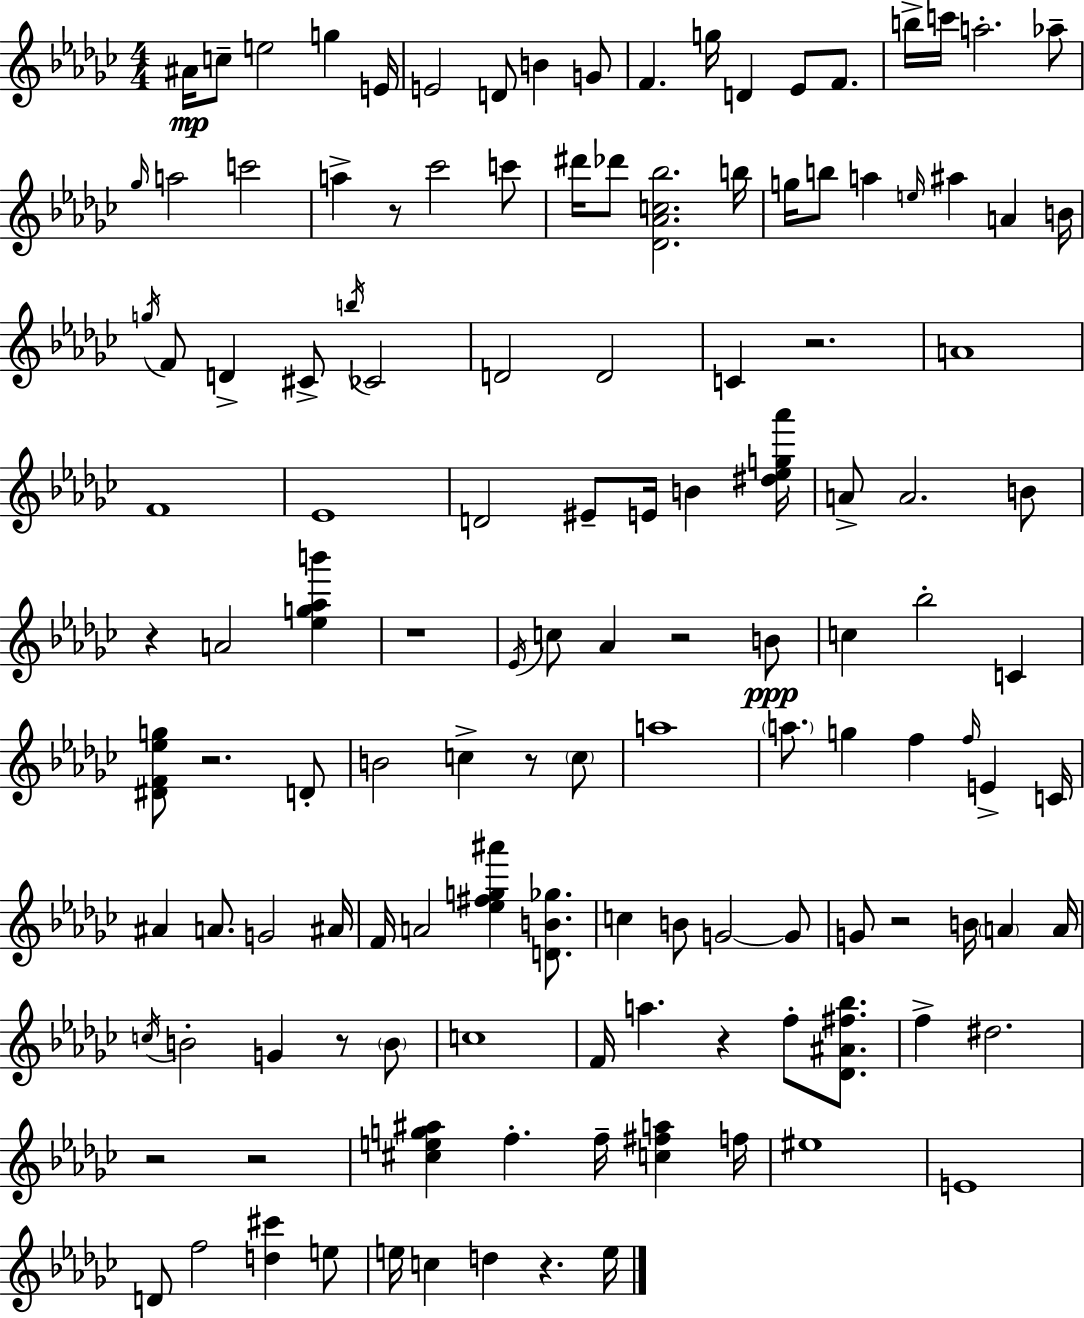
{
  \clef treble
  \numericTimeSignature
  \time 4/4
  \key ees \minor
  ais'16\mp c''8-- e''2 g''4 e'16 | e'2 d'8 b'4 g'8 | f'4. g''16 d'4 ees'8 f'8. | b''16-> c'''16 a''2.-. aes''8-- | \break \grace { ges''16 } a''2 c'''2 | a''4-> r8 ces'''2 c'''8 | dis'''16 des'''8 <des' aes' c'' bes''>2. b''16 | g''16 b''8 a''4 \grace { e''16 } ais''4 a'4 b'16 | \break \acciaccatura { g''16 } f'8 d'4-> cis'8-> \acciaccatura { b''16 } ces'2 | d'2 d'2 | c'4 r2. | a'1 | \break f'1 | ees'1 | d'2 eis'8-- e'16 b'4 <dis'' ees'' g'' aes'''>16 | a'8-> a'2. b'8 | \break r4 a'2 <ees'' g'' aes'' b'''>4 | r1 | \acciaccatura { ees'16 } c''8 aes'4 r2 b'8\ppp | c''4 bes''2-. c'4 | \break <dis' f' ees'' g''>8 r2. d'8-. | b'2 c''4-> r8 \parenthesize c''8 | a''1 | \parenthesize a''8. g''4 f''4 \grace { f''16 } e'4-> c'16 | \break ais'4 a'8. g'2 ais'16 | f'16 a'2 <ees'' fis'' g'' ais'''>4 <d' b' ges''>8. | c''4 b'8 g'2~ g'8 | g'8 r2 b'16 \parenthesize a'4 a'16 | \break \acciaccatura { c''16 } b'2-. g'4 r8 \parenthesize b'8 | c''1 | f'16 a''4. r4 f''8-. <des' ais' fis'' bes''>8. | f''4-> dis''2. | \break r2 r2 | <cis'' e'' g'' ais''>4 f''4.-. f''16-- <c'' fis'' a''>4 f''16 | eis''1 | e'1 | \break d'8 f''2 <d'' cis'''>4 e''8 | e''16 c''4 d''4 r4. e''16 | \bar "|."
}